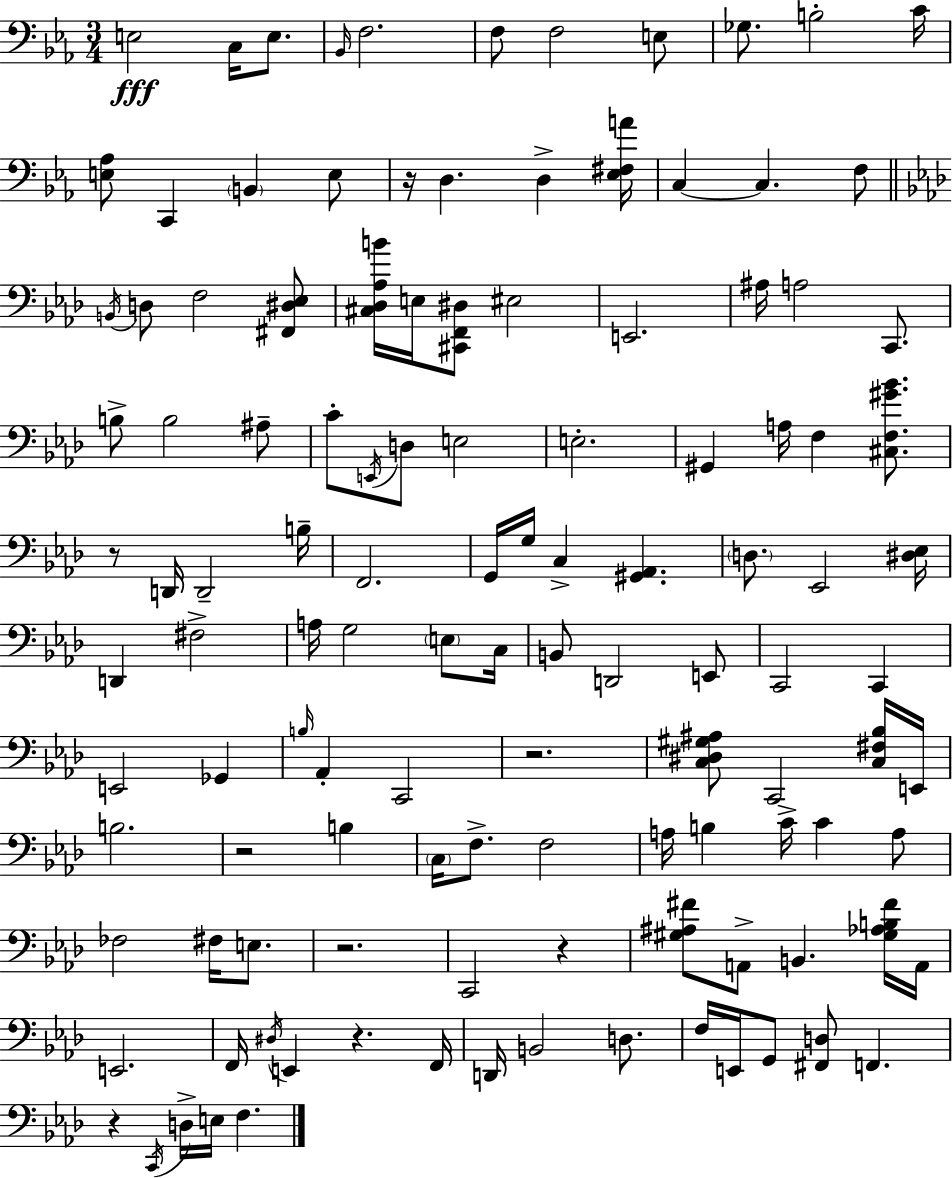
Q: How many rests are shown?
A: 8